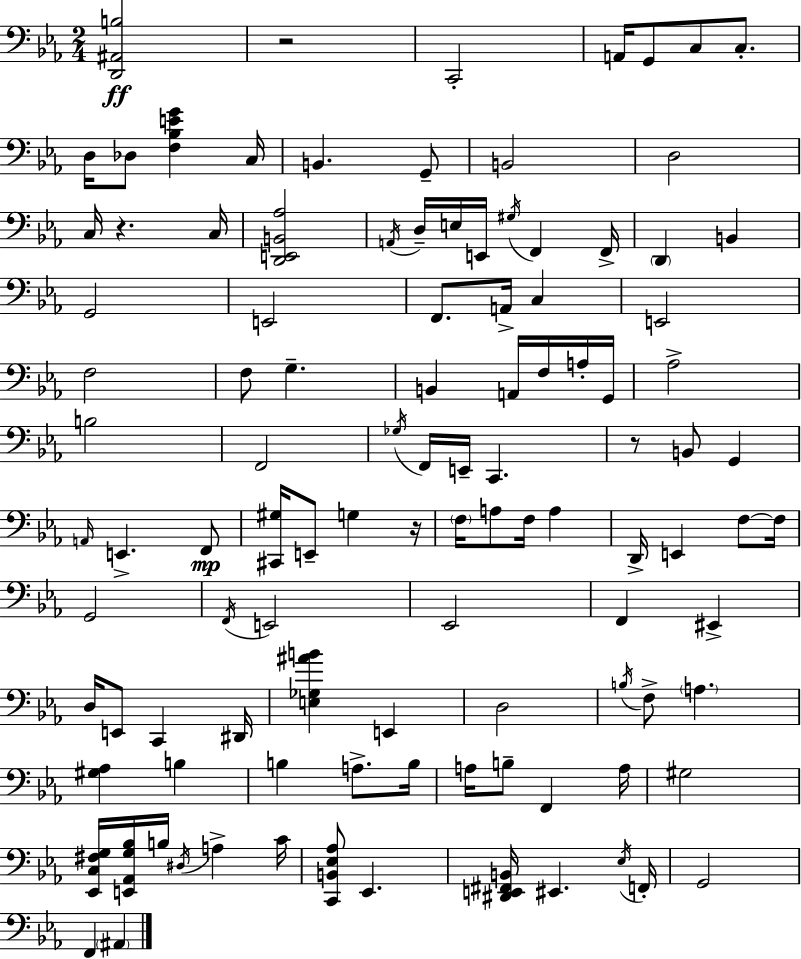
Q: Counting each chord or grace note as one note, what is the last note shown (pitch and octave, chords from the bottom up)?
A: A#2